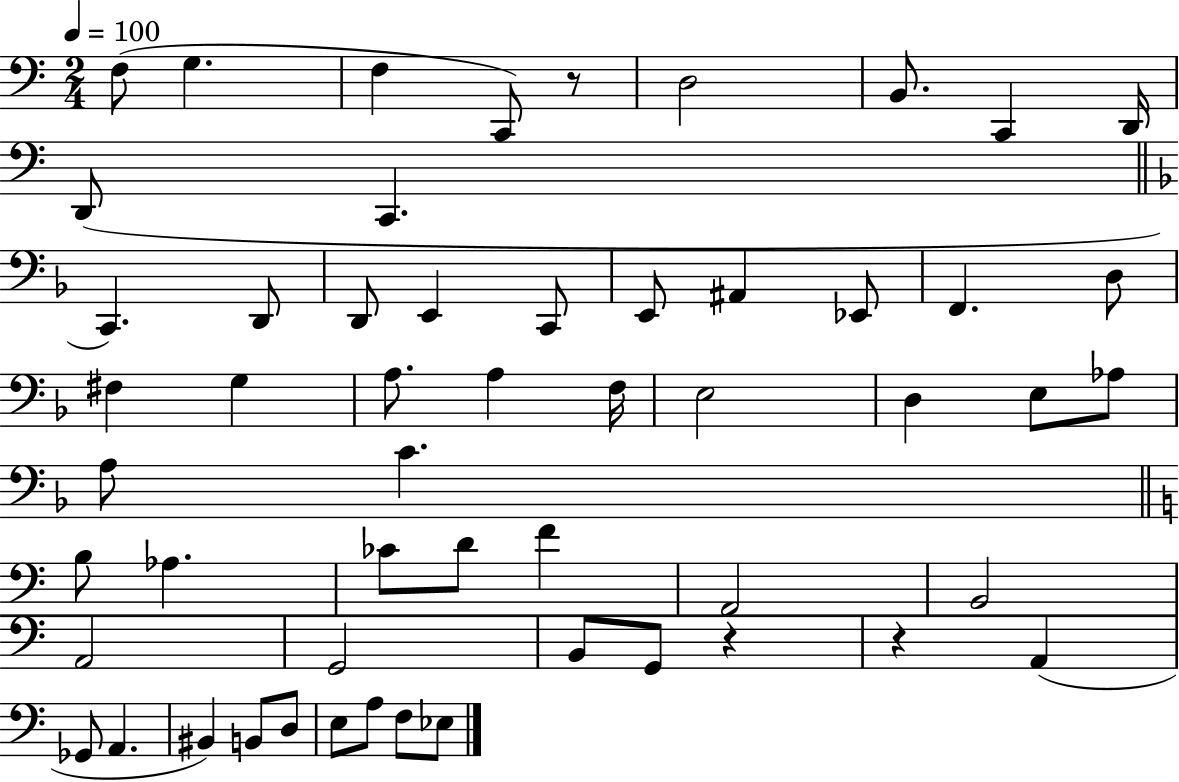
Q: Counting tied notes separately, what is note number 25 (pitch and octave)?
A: F3